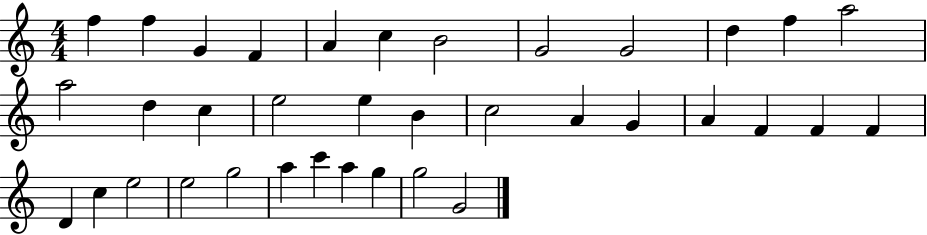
F5/q F5/q G4/q F4/q A4/q C5/q B4/h G4/h G4/h D5/q F5/q A5/h A5/h D5/q C5/q E5/h E5/q B4/q C5/h A4/q G4/q A4/q F4/q F4/q F4/q D4/q C5/q E5/h E5/h G5/h A5/q C6/q A5/q G5/q G5/h G4/h